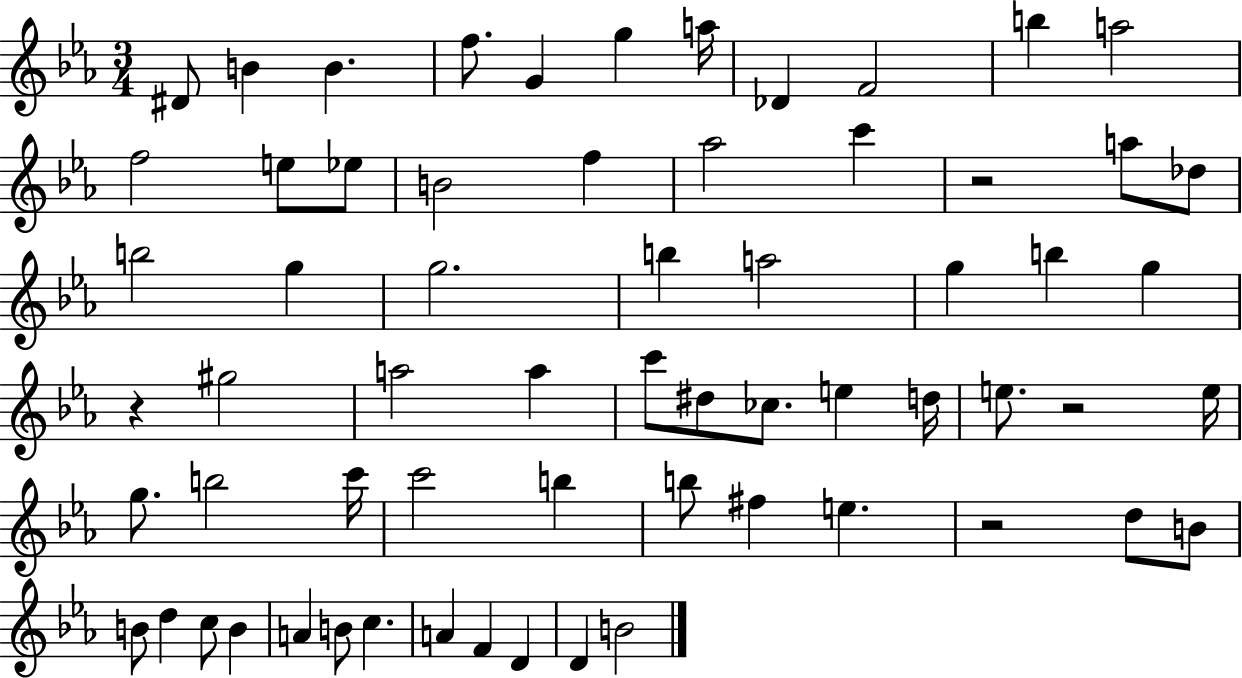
D#4/e B4/q B4/q. F5/e. G4/q G5/q A5/s Db4/q F4/h B5/q A5/h F5/h E5/e Eb5/e B4/h F5/q Ab5/h C6/q R/h A5/e Db5/e B5/h G5/q G5/h. B5/q A5/h G5/q B5/q G5/q R/q G#5/h A5/h A5/q C6/e D#5/e Cb5/e. E5/q D5/s E5/e. R/h E5/s G5/e. B5/h C6/s C6/h B5/q B5/e F#5/q E5/q. R/h D5/e B4/e B4/e D5/q C5/e B4/q A4/q B4/e C5/q. A4/q F4/q D4/q D4/q B4/h